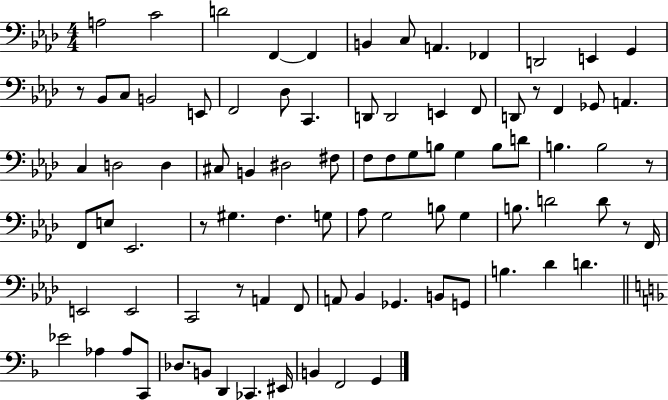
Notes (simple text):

A3/h C4/h D4/h F2/q F2/q B2/q C3/e A2/q. Fb2/q D2/h E2/q G2/q R/e Bb2/e C3/e B2/h E2/e F2/h Db3/e C2/q. D2/e D2/h E2/q F2/e D2/e R/e F2/q Gb2/e A2/q. C3/q D3/h D3/q C#3/e B2/q D#3/h F#3/e F3/e F3/e G3/e B3/e G3/q B3/e D4/e B3/q. B3/h R/e F2/e E3/e Eb2/h. R/e G#3/q. F3/q. G3/e Ab3/e G3/h B3/e G3/q B3/e. D4/h D4/e R/e F2/s E2/h E2/h C2/h R/e A2/q F2/e A2/e Bb2/q Gb2/q. B2/e G2/e B3/q. Db4/q D4/q. Eb4/h Ab3/q Ab3/e C2/e Db3/e. B2/e D2/q Cb2/q. E#2/s B2/q F2/h G2/q